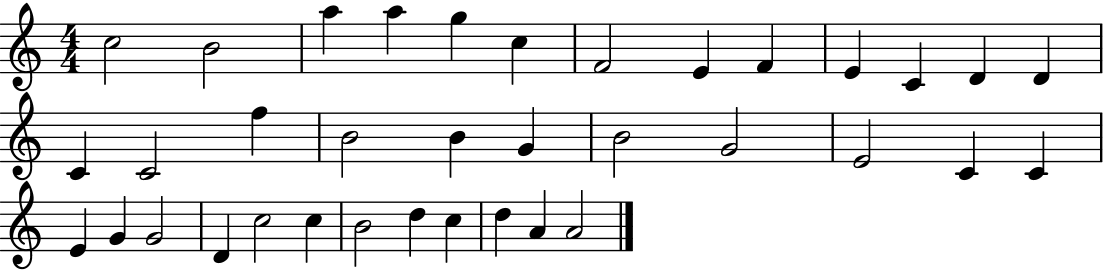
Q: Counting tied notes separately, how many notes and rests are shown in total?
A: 36